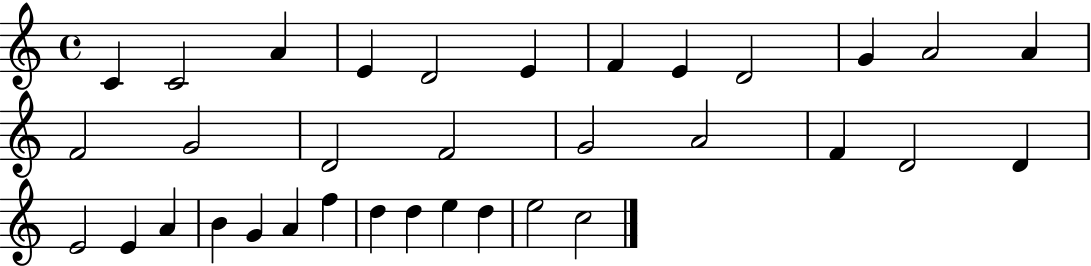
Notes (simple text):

C4/q C4/h A4/q E4/q D4/h E4/q F4/q E4/q D4/h G4/q A4/h A4/q F4/h G4/h D4/h F4/h G4/h A4/h F4/q D4/h D4/q E4/h E4/q A4/q B4/q G4/q A4/q F5/q D5/q D5/q E5/q D5/q E5/h C5/h